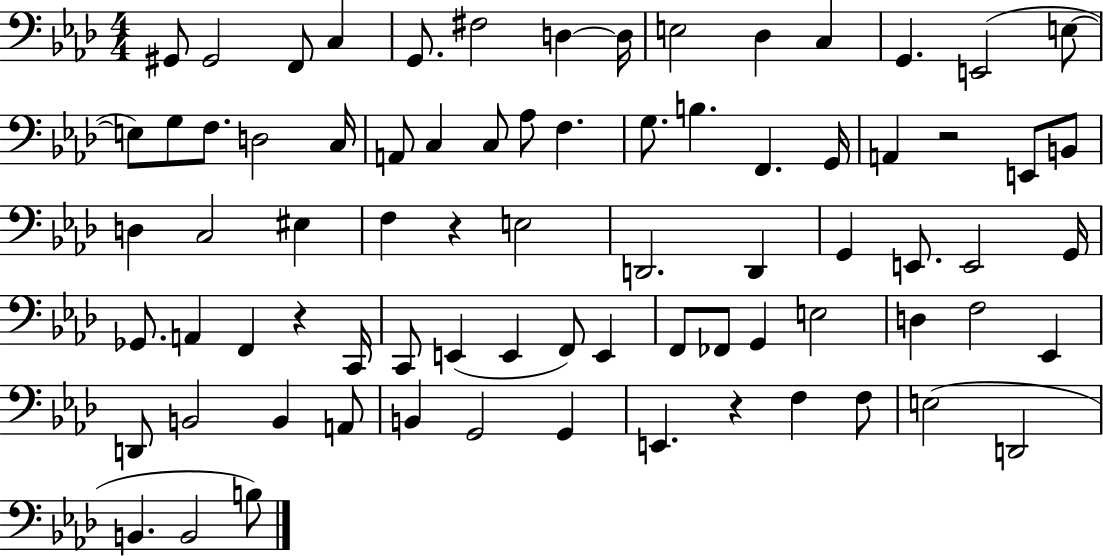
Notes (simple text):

G#2/e G#2/h F2/e C3/q G2/e. F#3/h D3/q D3/s E3/h Db3/q C3/q G2/q. E2/h E3/e E3/e G3/e F3/e. D3/h C3/s A2/e C3/q C3/e Ab3/e F3/q. G3/e. B3/q. F2/q. G2/s A2/q R/h E2/e B2/e D3/q C3/h E#3/q F3/q R/q E3/h D2/h. D2/q G2/q E2/e. E2/h G2/s Gb2/e. A2/q F2/q R/q C2/s C2/e E2/q E2/q F2/e E2/q F2/e Fb2/e G2/q E3/h D3/q F3/h Eb2/q D2/e B2/h B2/q A2/e B2/q G2/h G2/q E2/q. R/q F3/q F3/e E3/h D2/h B2/q. B2/h B3/e